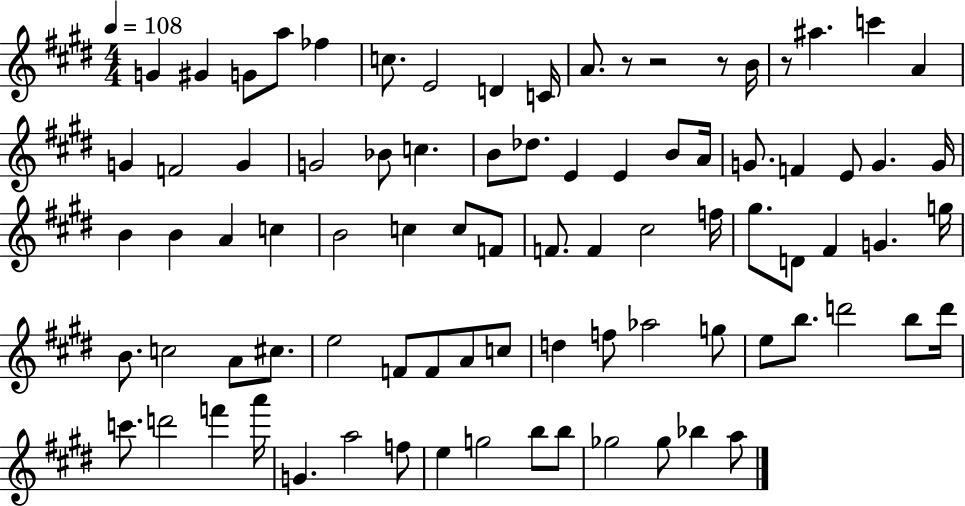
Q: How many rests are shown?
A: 4